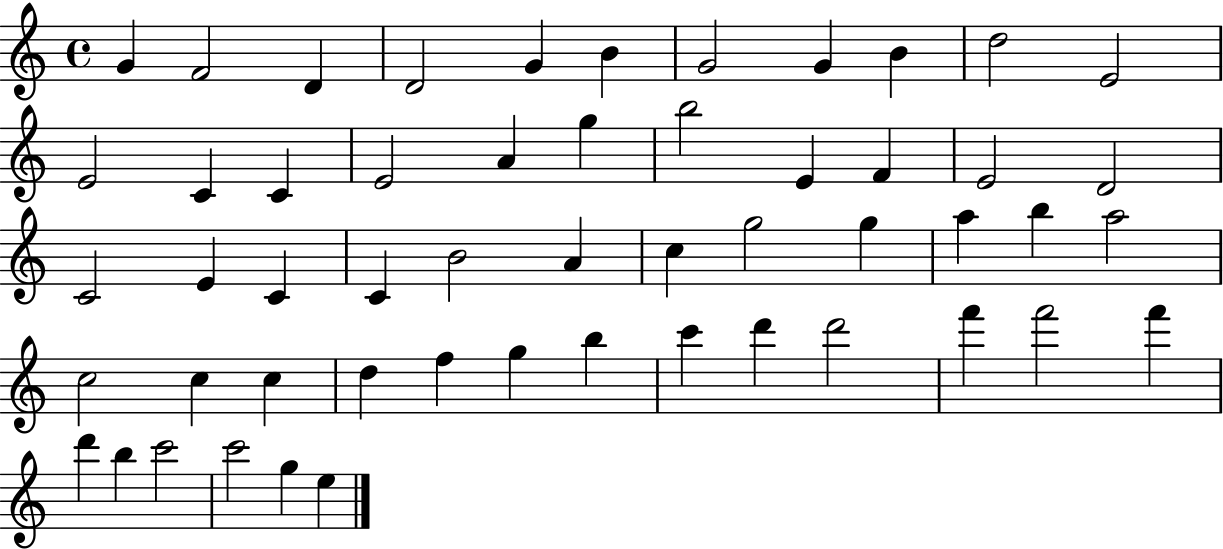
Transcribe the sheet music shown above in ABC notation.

X:1
T:
M:C
L:1/8
K:C
G2 F4 D2 | D4 G2 B2 | G4 G2 B2 | d4 E4 |
E4 C2 C2 | E4 A2 g2 | b4 E2 F2 | E4 D4 |
C4 E2 C2 | C2 B4 A2 | c2 g4 g2 | a2 b2 a4 |
c4 c2 c2 | d2 f2 g2 b2 | c'2 d'2 d'4 | f'2 f'4 f'2 |
d'2 b2 c'4 | c'4 g2 e2 |]